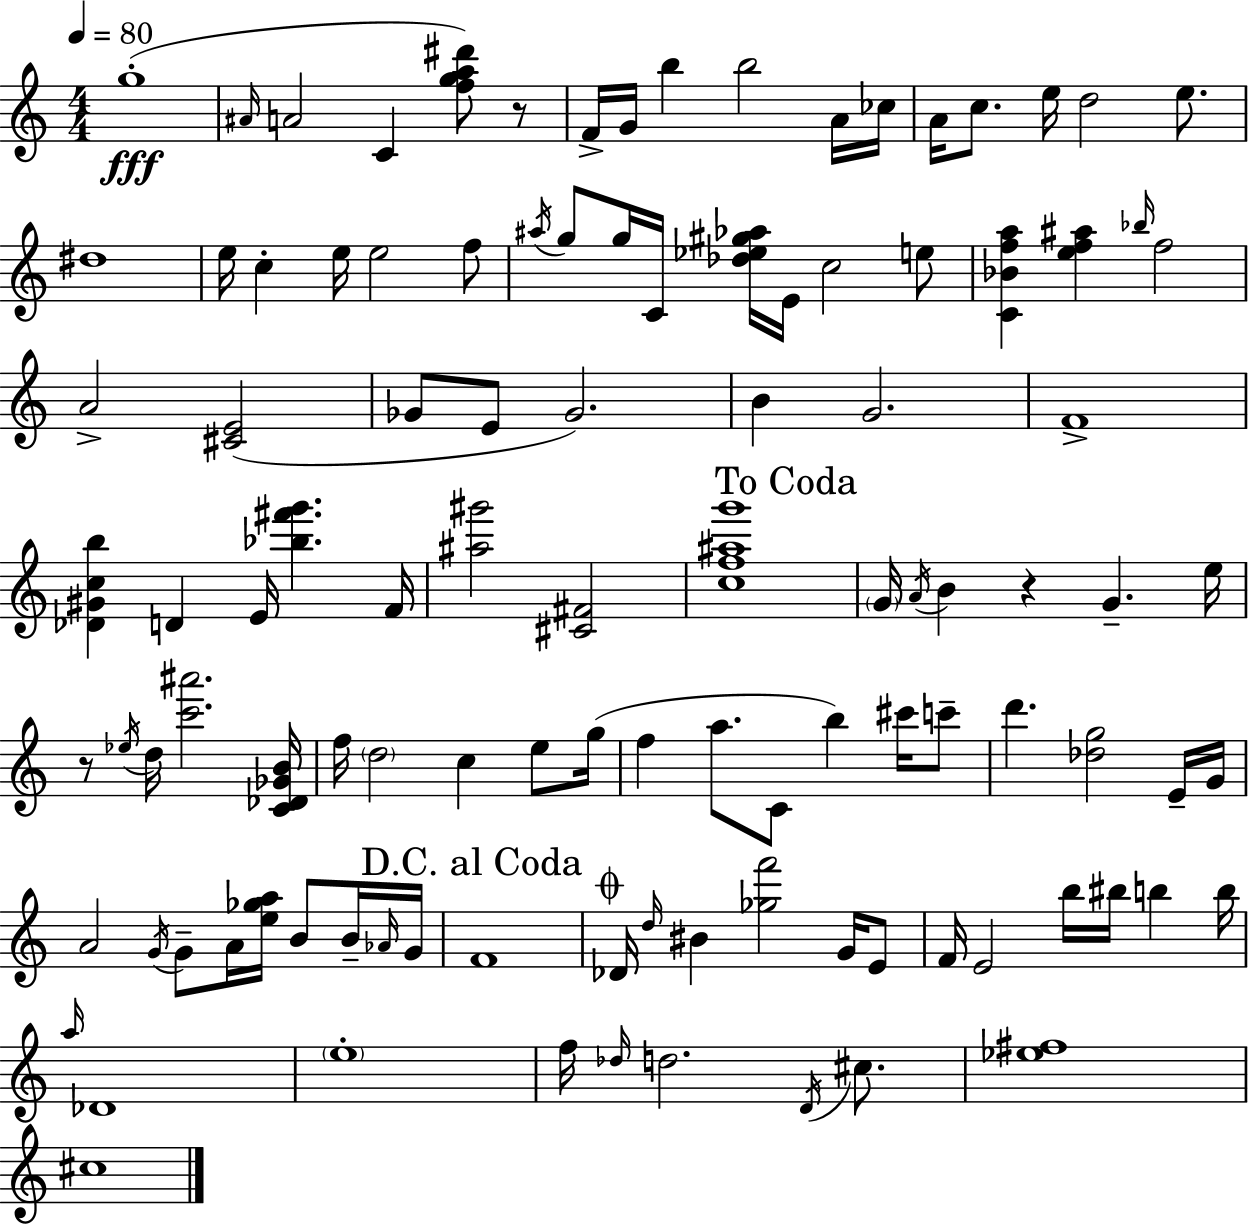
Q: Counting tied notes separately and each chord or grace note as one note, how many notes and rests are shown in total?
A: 109